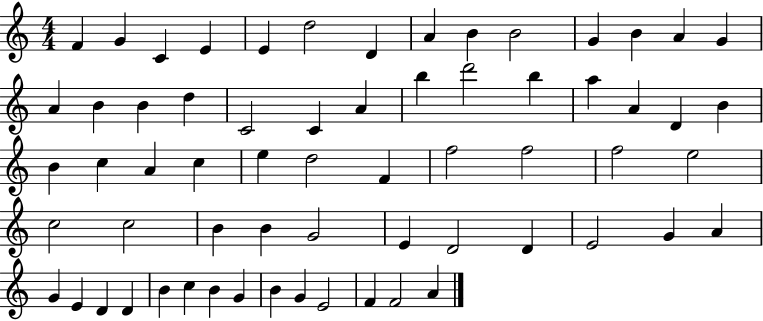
X:1
T:
M:4/4
L:1/8
K:C
F2 G2 C2 E2 | E2 d4 D2 | A2 B2 B4 | G2 B2 A2 G2 |
A2 B2 B2 d2 | C4 C2 A2 | b2 d'4 b2 | a2 A2 D2 B2 |
B2 c2 A2 c2 | e2 d4 F2 | f4 f4 | f4 e4 |
c4 c4 | B2 B2 G4 | E2 D4 D2 | E4 G2 A2 |
G2 E2 D2 D2 | B2 c2 B2 G2 | B2 G2 E4 | F2 F4 A2 |]